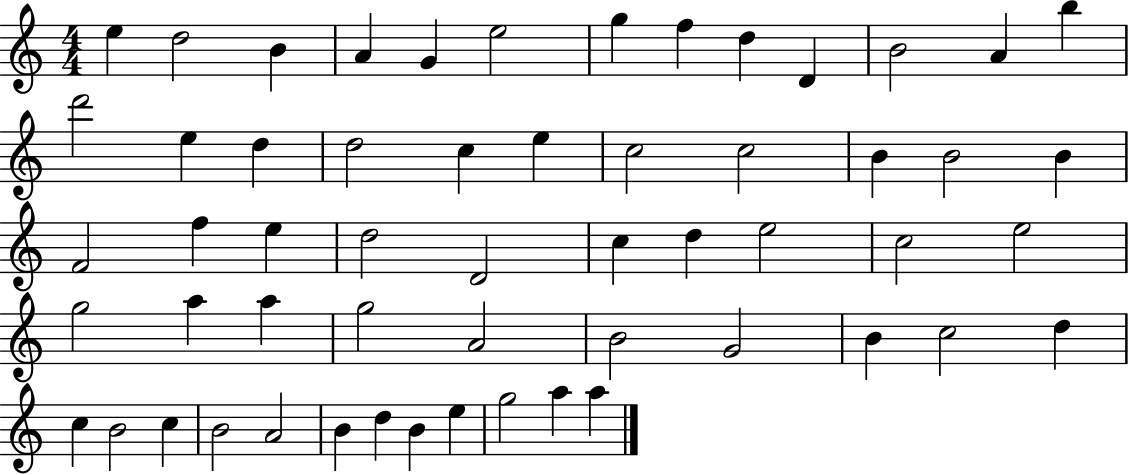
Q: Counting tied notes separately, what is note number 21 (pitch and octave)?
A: C5